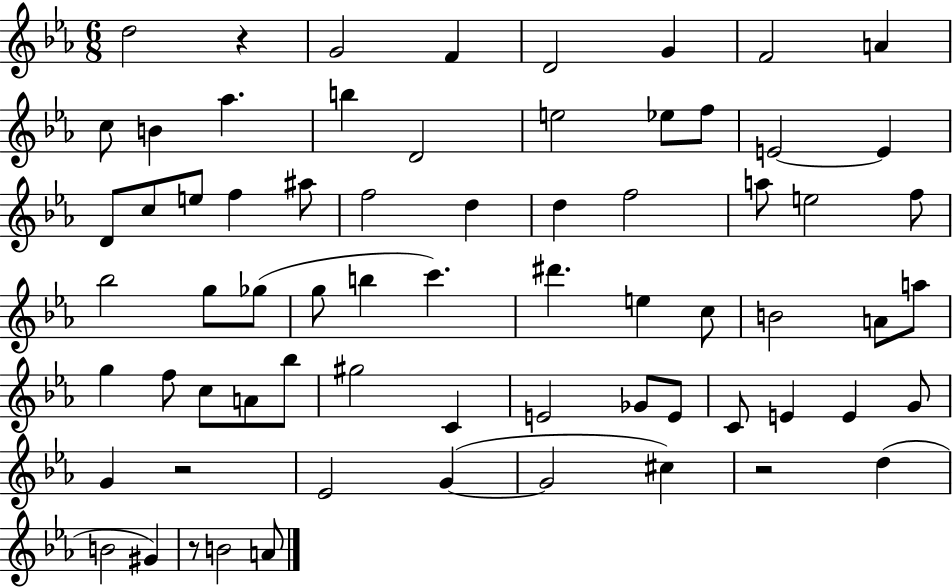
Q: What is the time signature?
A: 6/8